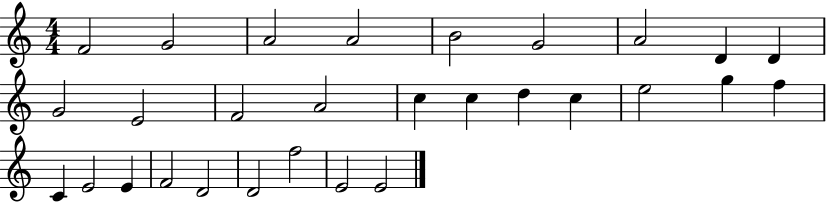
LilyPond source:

{
  \clef treble
  \numericTimeSignature
  \time 4/4
  \key c \major
  f'2 g'2 | a'2 a'2 | b'2 g'2 | a'2 d'4 d'4 | \break g'2 e'2 | f'2 a'2 | c''4 c''4 d''4 c''4 | e''2 g''4 f''4 | \break c'4 e'2 e'4 | f'2 d'2 | d'2 f''2 | e'2 e'2 | \break \bar "|."
}